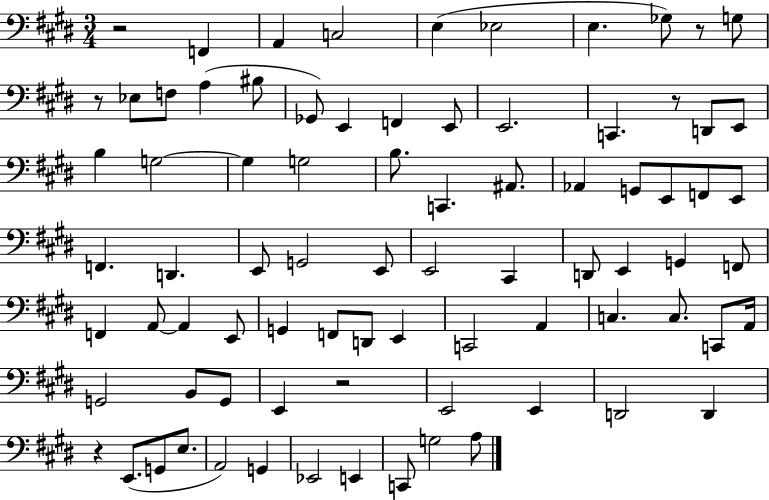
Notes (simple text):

R/h F2/q A2/q C3/h E3/q Eb3/h E3/q. Gb3/e R/e G3/e R/e Eb3/e F3/e A3/q B#3/e Gb2/e E2/q F2/q E2/e E2/h. C2/q. R/e D2/e E2/e B3/q G3/h G3/q G3/h B3/e. C2/q. A#2/e. Ab2/q G2/e E2/e F2/e E2/e F2/q. D2/q. E2/e G2/h E2/e E2/h C#2/q D2/e E2/q G2/q F2/e F2/q A2/e A2/q E2/e G2/q F2/e D2/e E2/q C2/h A2/q C3/q. C3/e. C2/e A2/s G2/h B2/e G2/e E2/q R/h E2/h E2/q D2/h D2/q R/q E2/e. G2/e E3/e. A2/h G2/q Eb2/h E2/q C2/e G3/h A3/e